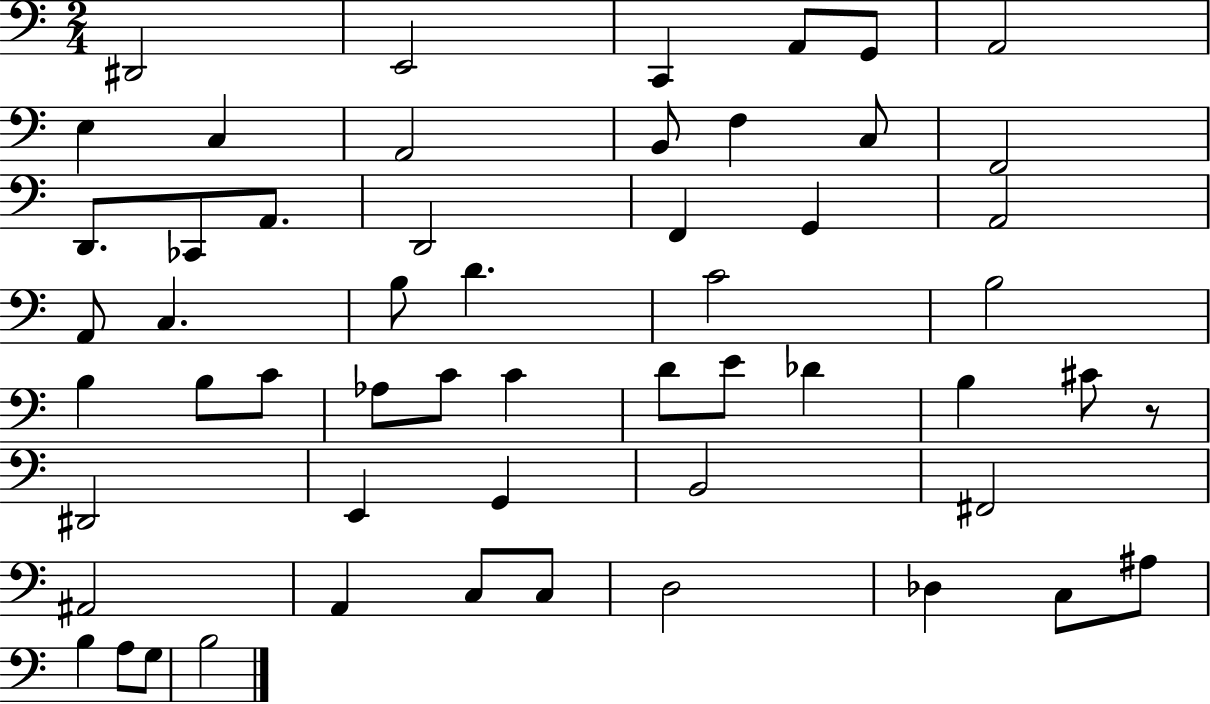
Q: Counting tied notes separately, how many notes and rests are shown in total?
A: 55